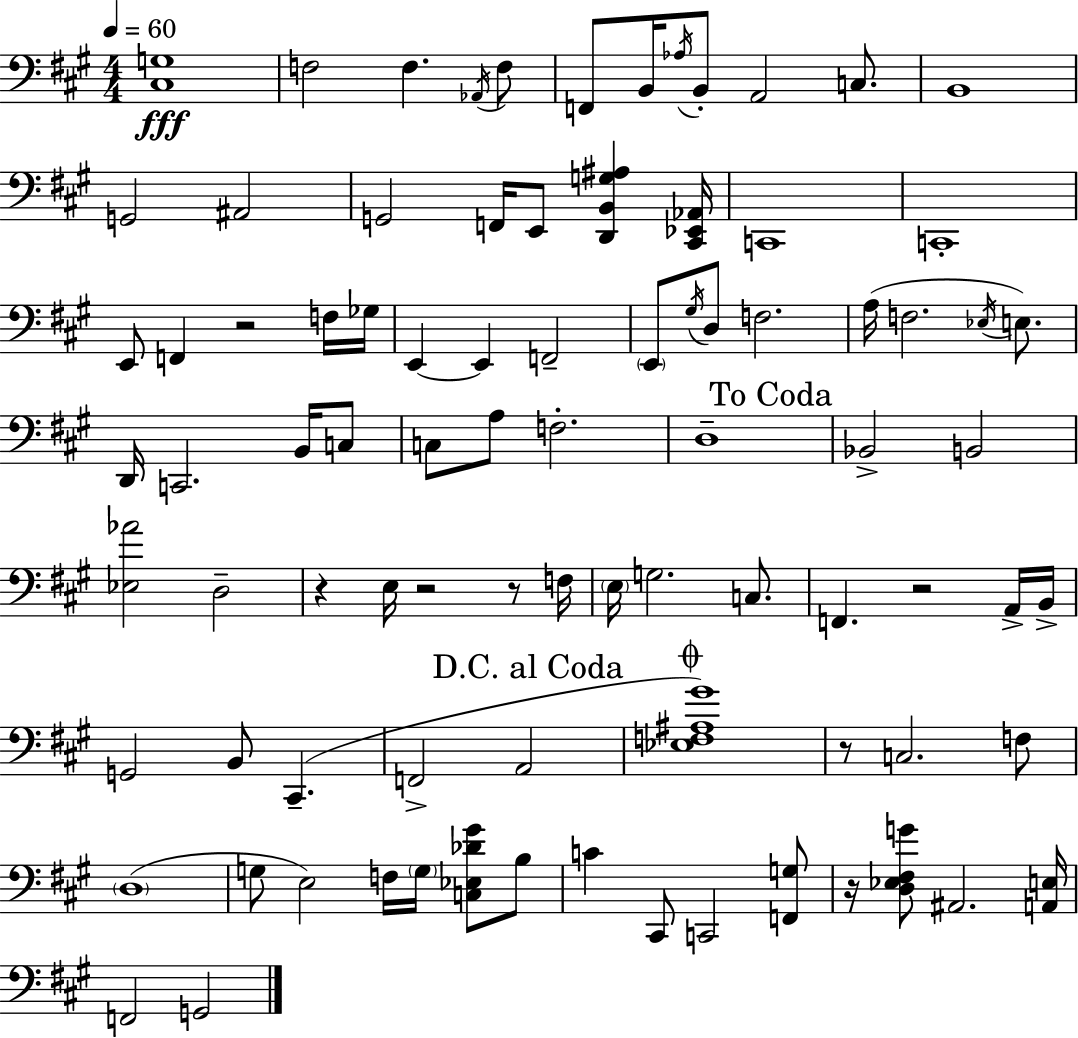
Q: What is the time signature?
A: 4/4